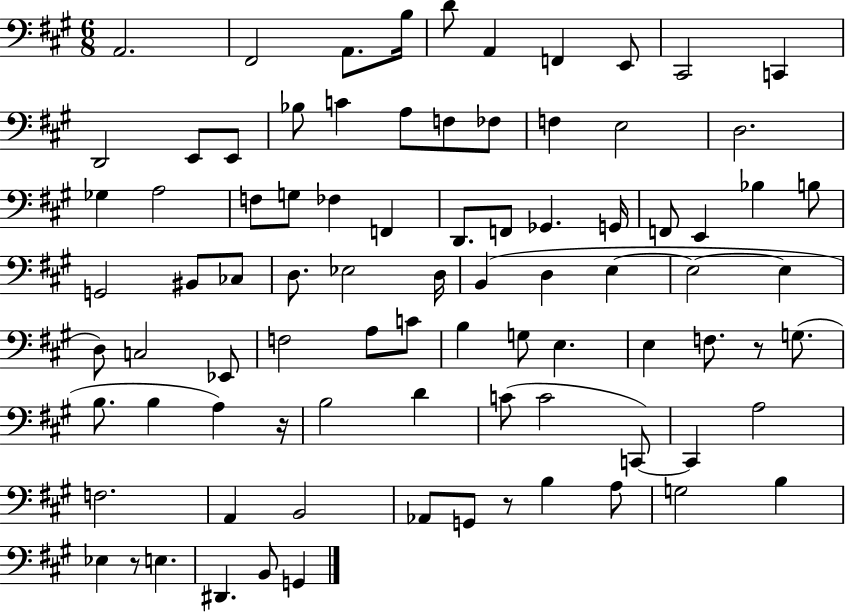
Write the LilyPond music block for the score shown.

{
  \clef bass
  \numericTimeSignature
  \time 6/8
  \key a \major
  a,2. | fis,2 a,8. b16 | d'8 a,4 f,4 e,8 | cis,2 c,4 | \break d,2 e,8 e,8 | bes8 c'4 a8 f8 fes8 | f4 e2 | d2. | \break ges4 a2 | f8 g8 fes4 f,4 | d,8. f,8 ges,4. g,16 | f,8 e,4 bes4 b8 | \break g,2 bis,8 ces8 | d8. ees2 d16 | b,4( d4 e4~ | e2~ e4 | \break d8) c2 ees,8 | f2 a8 c'8 | b4 g8 e4. | e4 f8. r8 g8.( | \break b8. b4 a4) r16 | b2 d'4 | c'8( c'2 c,8~) | c,4 a2 | \break f2. | a,4 b,2 | aes,8 g,8 r8 b4 a8 | g2 b4 | \break ees4 r8 e4. | dis,4. b,8 g,4 | \bar "|."
}